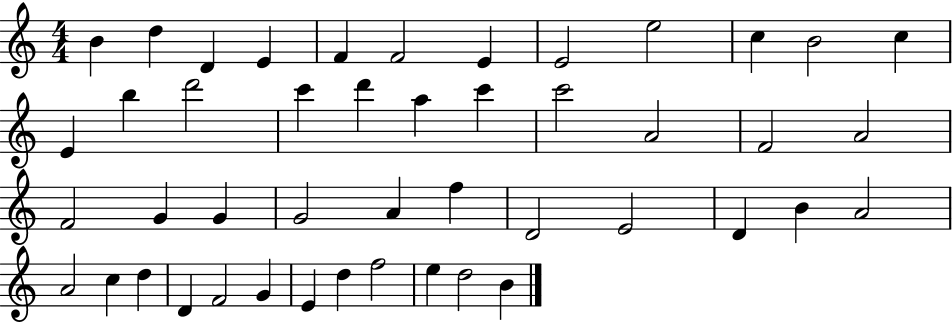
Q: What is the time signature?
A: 4/4